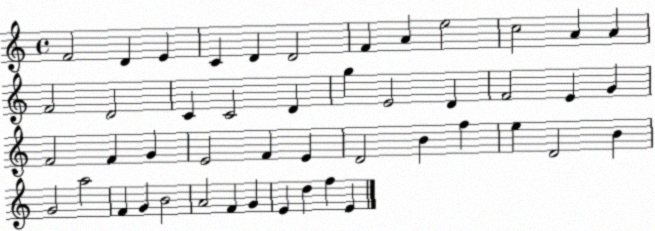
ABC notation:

X:1
T:
M:C
L:1/8
K:C
F4 D2 E2 | C2 D2 D4 | F2 A2 e4 | c4 A2 A2 |
F4 D4 | C2 C4 D2 | g2 E4 D2 | F4 E2 G2 |
F4 F2 G2 | E4 F2 E2 | D4 B2 f2 | e2 D4 B2 |
G4 a4 | F2 G2 B4 | A4 F2 G2 | E2 d2 f2 E2 |]